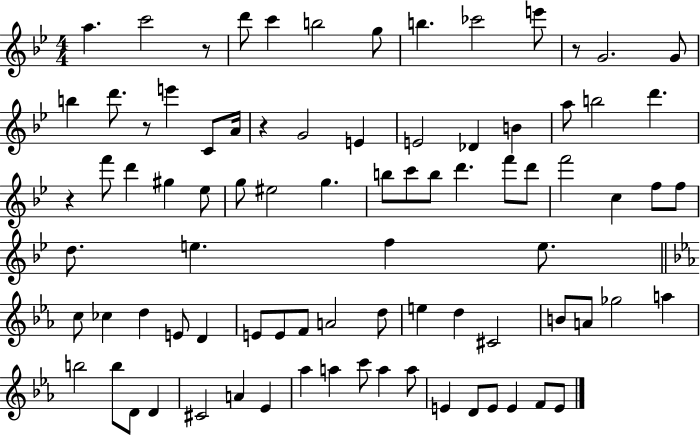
X:1
T:
M:4/4
L:1/8
K:Bb
a3 c'4 z | d' c'2 =b4 g | =b3 _c'4 =e' | z G6 G |
=b2 d'3/2 z =e'2 C A/2 | z2 G4 =E2 | =E4 _D2 =B2 | a =b4 d'3 |
z2 f' d'2 ^g2 e | g ^e4 g3 | =b c' =b d'3 f' d' | f'4 c2 f f |
d3/2 =e3 f2 =e3/2 ||
K:Eb
c _c2 d2 =E D2 | =E =E F =A4 d | =e2 d2 ^C4 | =B =A _g4 =a2 |
=b4 =b D D2 | ^C4 =A2 E2 | a2 =a2 c' =a2 =a | =E2 D =E =E2 F =E |]